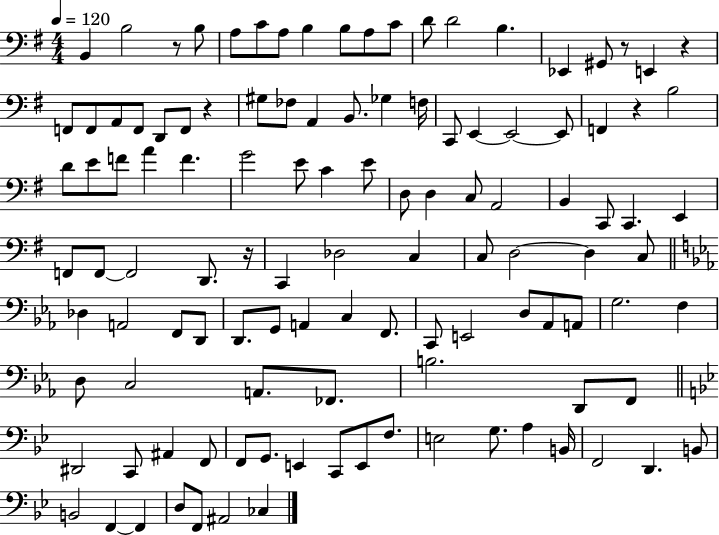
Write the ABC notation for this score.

X:1
T:
M:4/4
L:1/8
Q:1/4=120
K:G clef=bass
B,,2 B,4 z B, | A, C A, B,2 B, A, C | D D4 B,3 | _E,,2 ^G,, z =E,,2 z2 |
=F,, =F,, A,, =F,, D,, =F,, z2 | ^G, _F, A,,2 B,,3/2 _G,2 =F,/2 | C,, E,,2- E,,4- E,, | =F,,2 z2 B,4 |
D E =F A2 =F3 | G4 E C2 E | D, D,2 C, A,,4 | B,,2 C,, C,,3 E,,2 |
=F,, =F,,- =F,,4 D,,3/2 z/2 | C,,2 _D,4 C,2 | C, D,4- D,2 C, ||
K:Cm clef=bass
_D,2 =A,,4 F,, =D,, | D,,3/2 G,, =A,,2 C,2 F,,3/2 | C,, =E,,4 D, A,, =A,, | G,6 F,2 |
D, C,4 =A,,3/2 _F,,3/2 | =B,6 D,, F,, ||
K:Bb clef=bass
^D,,4 C,, ^A,,2 F,, | F,, G,,3/2 =E,,2 C,, =E,, F,3/2 | =E,4 G,3/2 A,2 =B,,/2 | F,,4 D,,3 =B,, |
=B,,4 F,,2- F,,2 | D, F,, ^A,,4 _C,2 |]